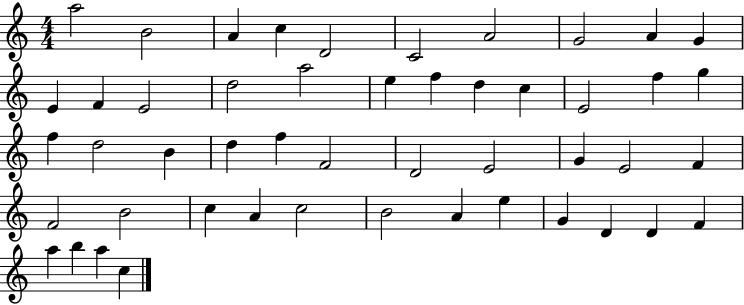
A5/h B4/h A4/q C5/q D4/h C4/h A4/h G4/h A4/q G4/q E4/q F4/q E4/h D5/h A5/h E5/q F5/q D5/q C5/q E4/h F5/q G5/q F5/q D5/h B4/q D5/q F5/q F4/h D4/h E4/h G4/q E4/h F4/q F4/h B4/h C5/q A4/q C5/h B4/h A4/q E5/q G4/q D4/q D4/q F4/q A5/q B5/q A5/q C5/q